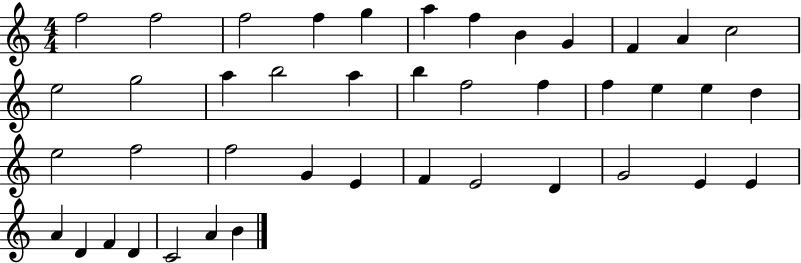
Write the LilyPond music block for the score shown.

{
  \clef treble
  \numericTimeSignature
  \time 4/4
  \key c \major
  f''2 f''2 | f''2 f''4 g''4 | a''4 f''4 b'4 g'4 | f'4 a'4 c''2 | \break e''2 g''2 | a''4 b''2 a''4 | b''4 f''2 f''4 | f''4 e''4 e''4 d''4 | \break e''2 f''2 | f''2 g'4 e'4 | f'4 e'2 d'4 | g'2 e'4 e'4 | \break a'4 d'4 f'4 d'4 | c'2 a'4 b'4 | \bar "|."
}